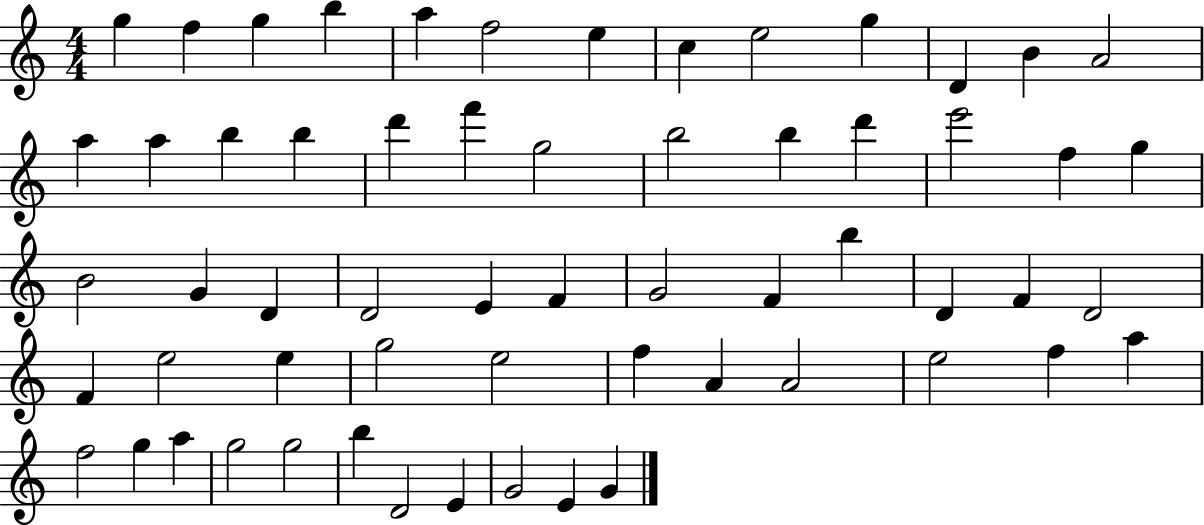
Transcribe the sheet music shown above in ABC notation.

X:1
T:
M:4/4
L:1/8
K:C
g2 f2 g2 b2 | a2 f4 e2 | c2 e4 g2 | D2 B2 A4 |
a2 a2 b2 b2 | d'2 f'2 g4 | b4 b2 d'2 | e'4 f2 g2 |
B4 G2 D2 | D4 E2 F2 | G4 F2 b2 | D2 F2 D4 |
F2 e4 e2 | g4 e4 | f2 A2 A4 | e4 f2 a2 |
f4 g2 a2 | g4 g4 | b2 D4 E2 | G4 E2 G2 |]